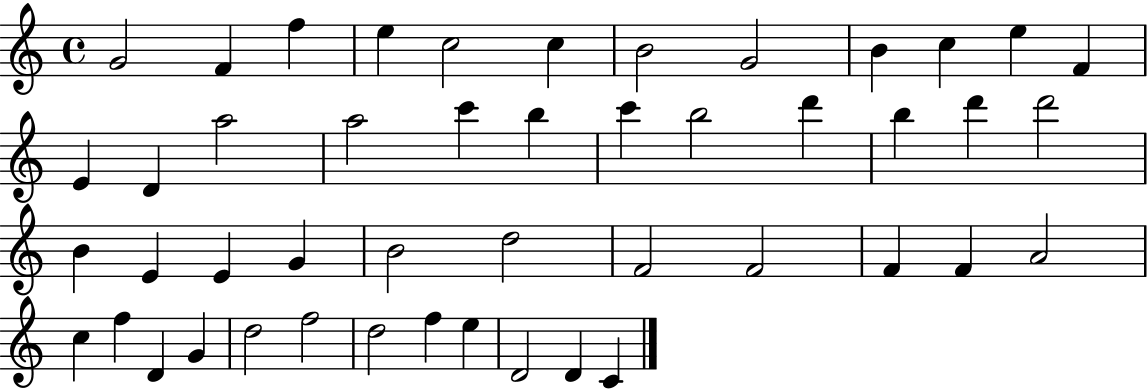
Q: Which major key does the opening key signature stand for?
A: C major